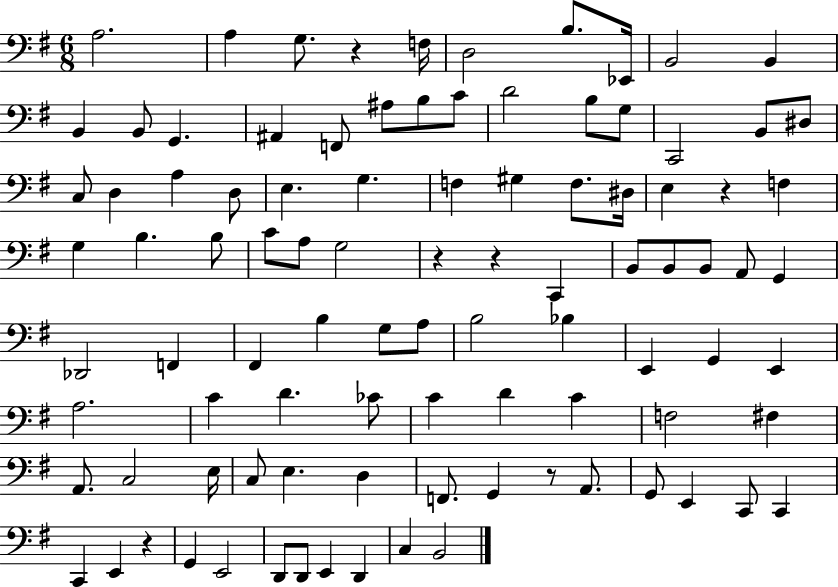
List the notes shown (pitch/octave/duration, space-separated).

A3/h. A3/q G3/e. R/q F3/s D3/h B3/e. Eb2/s B2/h B2/q B2/q B2/e G2/q. A#2/q F2/e A#3/e B3/e C4/e D4/h B3/e G3/e C2/h B2/e D#3/e C3/e D3/q A3/q D3/e E3/q. G3/q. F3/q G#3/q F3/e. D#3/s E3/q R/q F3/q G3/q B3/q. B3/e C4/e A3/e G3/h R/q R/q C2/q B2/e B2/e B2/e A2/e G2/q Db2/h F2/q F#2/q B3/q G3/e A3/e B3/h Bb3/q E2/q G2/q E2/q A3/h. C4/q D4/q. Cb4/e C4/q D4/q C4/q F3/h F#3/q A2/e. C3/h E3/s C3/e E3/q. D3/q F2/e. G2/q R/e A2/e. G2/e E2/q C2/e C2/q C2/q E2/q R/q G2/q E2/h D2/e D2/e E2/q D2/q C3/q B2/h